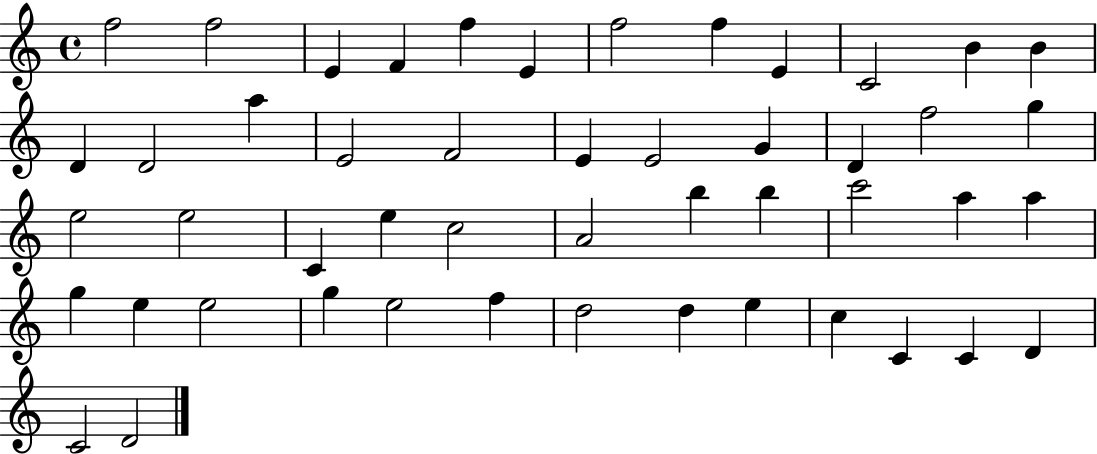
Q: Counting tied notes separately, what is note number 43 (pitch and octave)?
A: E5